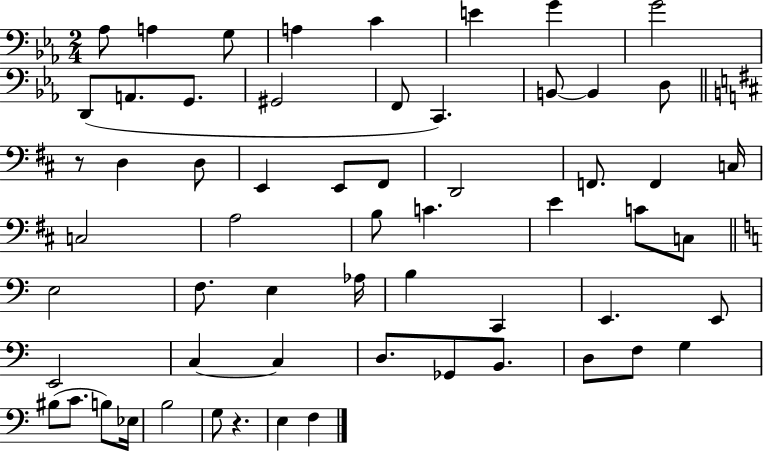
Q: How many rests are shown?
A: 2